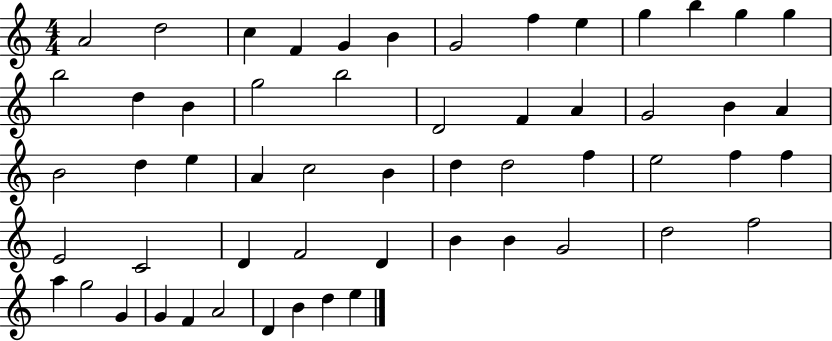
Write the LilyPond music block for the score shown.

{
  \clef treble
  \numericTimeSignature
  \time 4/4
  \key c \major
  a'2 d''2 | c''4 f'4 g'4 b'4 | g'2 f''4 e''4 | g''4 b''4 g''4 g''4 | \break b''2 d''4 b'4 | g''2 b''2 | d'2 f'4 a'4 | g'2 b'4 a'4 | \break b'2 d''4 e''4 | a'4 c''2 b'4 | d''4 d''2 f''4 | e''2 f''4 f''4 | \break e'2 c'2 | d'4 f'2 d'4 | b'4 b'4 g'2 | d''2 f''2 | \break a''4 g''2 g'4 | g'4 f'4 a'2 | d'4 b'4 d''4 e''4 | \bar "|."
}